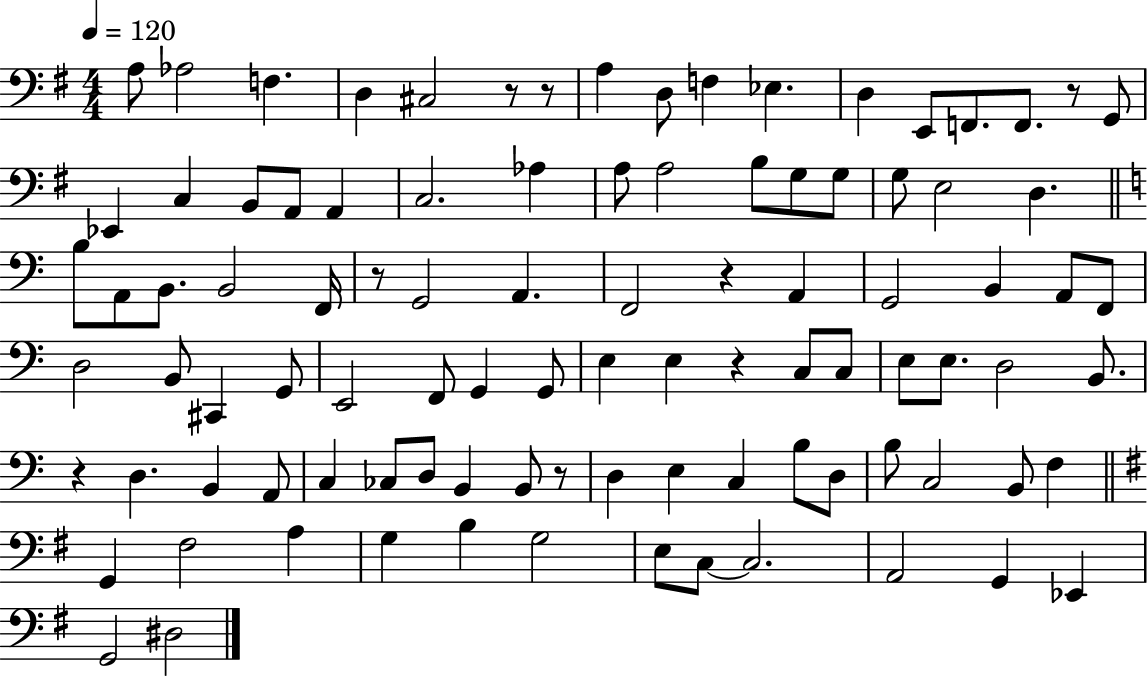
{
  \clef bass
  \numericTimeSignature
  \time 4/4
  \key g \major
  \tempo 4 = 120
  a8 aes2 f4. | d4 cis2 r8 r8 | a4 d8 f4 ees4. | d4 e,8 f,8. f,8. r8 g,8 | \break ees,4 c4 b,8 a,8 a,4 | c2. aes4 | a8 a2 b8 g8 g8 | g8 e2 d4. | \break \bar "||" \break \key a \minor b8 a,8 b,8. b,2 f,16 | r8 g,2 a,4. | f,2 r4 a,4 | g,2 b,4 a,8 f,8 | \break d2 b,8 cis,4 g,8 | e,2 f,8 g,4 g,8 | e4 e4 r4 c8 c8 | e8 e8. d2 b,8. | \break r4 d4. b,4 a,8 | c4 ces8 d8 b,4 b,8 r8 | d4 e4 c4 b8 d8 | b8 c2 b,8 f4 | \break \bar "||" \break \key e \minor g,4 fis2 a4 | g4 b4 g2 | e8 c8~ c2. | a,2 g,4 ees,4 | \break g,2 dis2 | \bar "|."
}